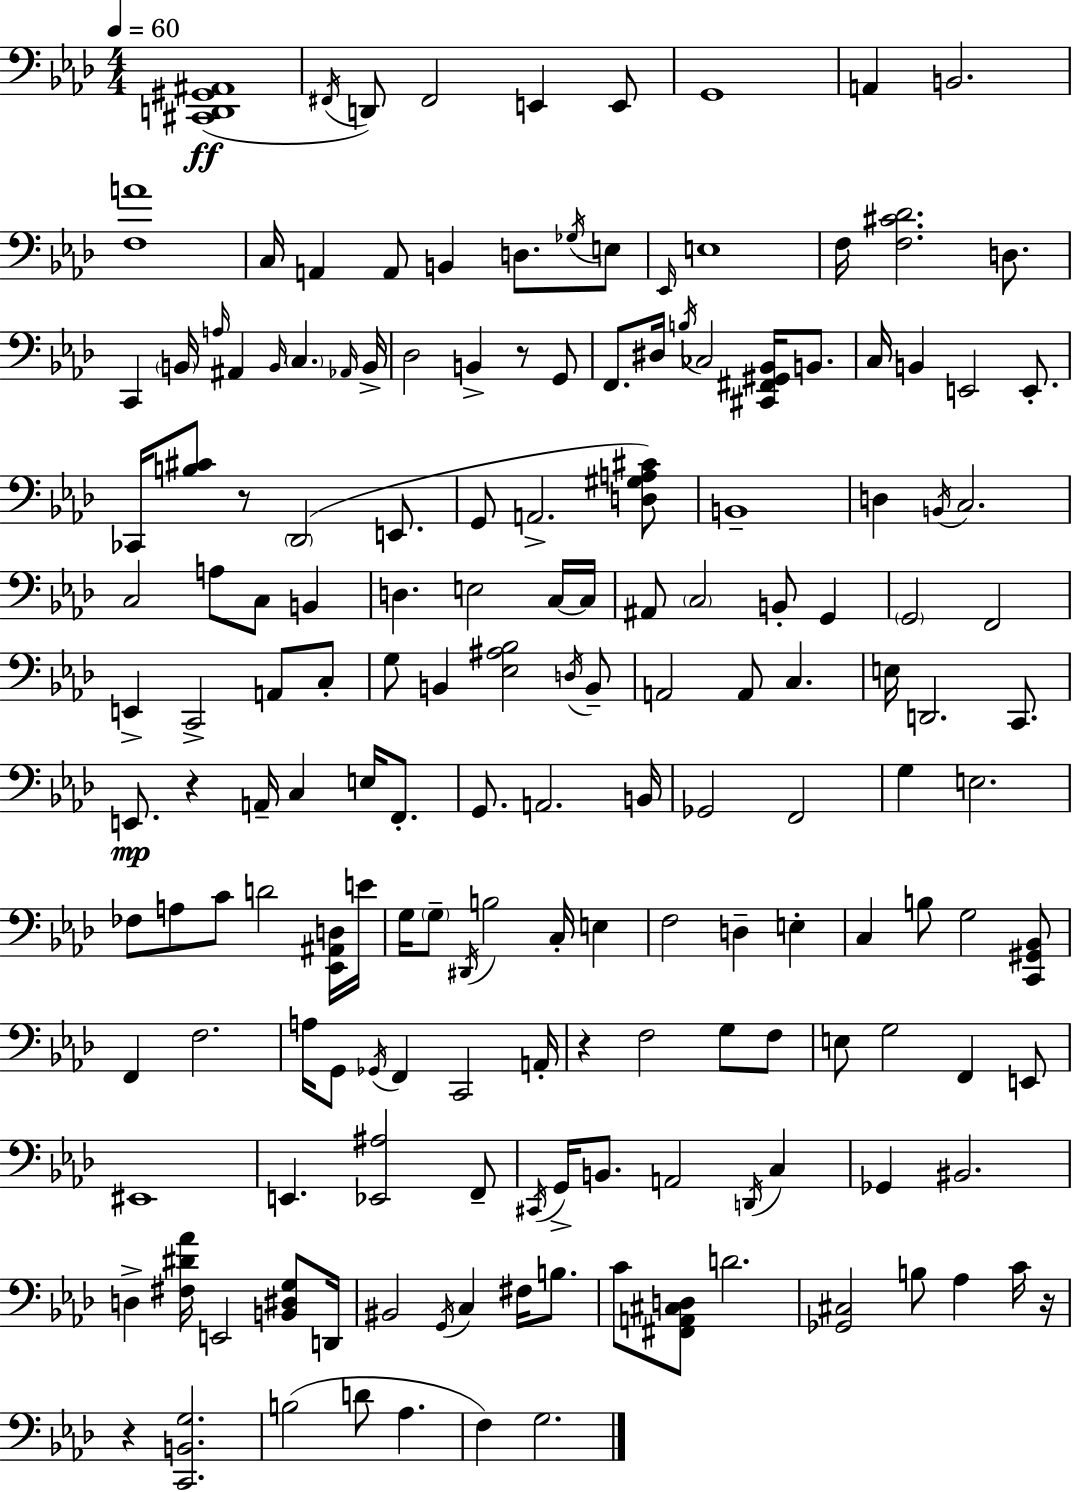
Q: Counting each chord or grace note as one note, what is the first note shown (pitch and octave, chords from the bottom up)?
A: [C#2,D2,G#2,A#2]